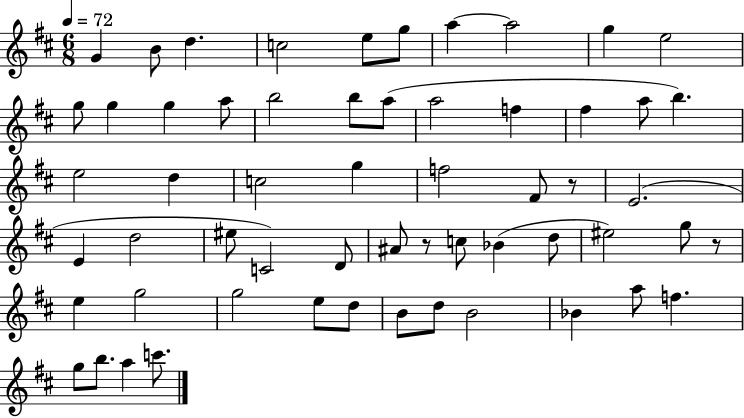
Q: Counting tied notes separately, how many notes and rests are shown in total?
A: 58